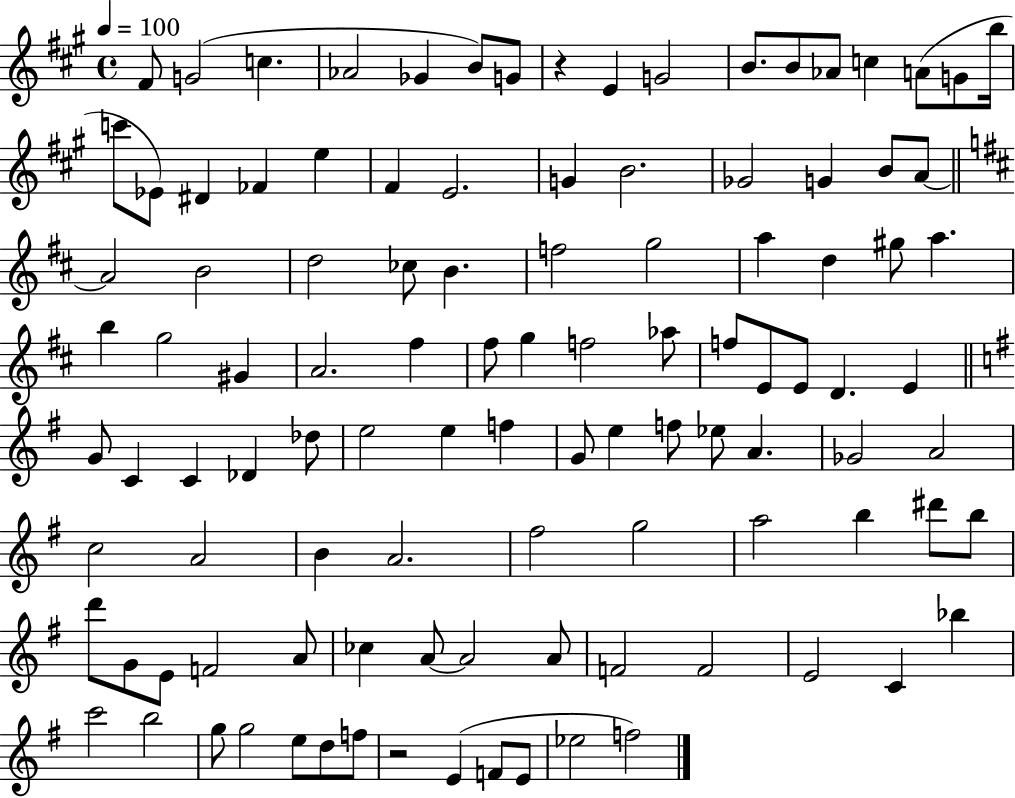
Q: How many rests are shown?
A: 2